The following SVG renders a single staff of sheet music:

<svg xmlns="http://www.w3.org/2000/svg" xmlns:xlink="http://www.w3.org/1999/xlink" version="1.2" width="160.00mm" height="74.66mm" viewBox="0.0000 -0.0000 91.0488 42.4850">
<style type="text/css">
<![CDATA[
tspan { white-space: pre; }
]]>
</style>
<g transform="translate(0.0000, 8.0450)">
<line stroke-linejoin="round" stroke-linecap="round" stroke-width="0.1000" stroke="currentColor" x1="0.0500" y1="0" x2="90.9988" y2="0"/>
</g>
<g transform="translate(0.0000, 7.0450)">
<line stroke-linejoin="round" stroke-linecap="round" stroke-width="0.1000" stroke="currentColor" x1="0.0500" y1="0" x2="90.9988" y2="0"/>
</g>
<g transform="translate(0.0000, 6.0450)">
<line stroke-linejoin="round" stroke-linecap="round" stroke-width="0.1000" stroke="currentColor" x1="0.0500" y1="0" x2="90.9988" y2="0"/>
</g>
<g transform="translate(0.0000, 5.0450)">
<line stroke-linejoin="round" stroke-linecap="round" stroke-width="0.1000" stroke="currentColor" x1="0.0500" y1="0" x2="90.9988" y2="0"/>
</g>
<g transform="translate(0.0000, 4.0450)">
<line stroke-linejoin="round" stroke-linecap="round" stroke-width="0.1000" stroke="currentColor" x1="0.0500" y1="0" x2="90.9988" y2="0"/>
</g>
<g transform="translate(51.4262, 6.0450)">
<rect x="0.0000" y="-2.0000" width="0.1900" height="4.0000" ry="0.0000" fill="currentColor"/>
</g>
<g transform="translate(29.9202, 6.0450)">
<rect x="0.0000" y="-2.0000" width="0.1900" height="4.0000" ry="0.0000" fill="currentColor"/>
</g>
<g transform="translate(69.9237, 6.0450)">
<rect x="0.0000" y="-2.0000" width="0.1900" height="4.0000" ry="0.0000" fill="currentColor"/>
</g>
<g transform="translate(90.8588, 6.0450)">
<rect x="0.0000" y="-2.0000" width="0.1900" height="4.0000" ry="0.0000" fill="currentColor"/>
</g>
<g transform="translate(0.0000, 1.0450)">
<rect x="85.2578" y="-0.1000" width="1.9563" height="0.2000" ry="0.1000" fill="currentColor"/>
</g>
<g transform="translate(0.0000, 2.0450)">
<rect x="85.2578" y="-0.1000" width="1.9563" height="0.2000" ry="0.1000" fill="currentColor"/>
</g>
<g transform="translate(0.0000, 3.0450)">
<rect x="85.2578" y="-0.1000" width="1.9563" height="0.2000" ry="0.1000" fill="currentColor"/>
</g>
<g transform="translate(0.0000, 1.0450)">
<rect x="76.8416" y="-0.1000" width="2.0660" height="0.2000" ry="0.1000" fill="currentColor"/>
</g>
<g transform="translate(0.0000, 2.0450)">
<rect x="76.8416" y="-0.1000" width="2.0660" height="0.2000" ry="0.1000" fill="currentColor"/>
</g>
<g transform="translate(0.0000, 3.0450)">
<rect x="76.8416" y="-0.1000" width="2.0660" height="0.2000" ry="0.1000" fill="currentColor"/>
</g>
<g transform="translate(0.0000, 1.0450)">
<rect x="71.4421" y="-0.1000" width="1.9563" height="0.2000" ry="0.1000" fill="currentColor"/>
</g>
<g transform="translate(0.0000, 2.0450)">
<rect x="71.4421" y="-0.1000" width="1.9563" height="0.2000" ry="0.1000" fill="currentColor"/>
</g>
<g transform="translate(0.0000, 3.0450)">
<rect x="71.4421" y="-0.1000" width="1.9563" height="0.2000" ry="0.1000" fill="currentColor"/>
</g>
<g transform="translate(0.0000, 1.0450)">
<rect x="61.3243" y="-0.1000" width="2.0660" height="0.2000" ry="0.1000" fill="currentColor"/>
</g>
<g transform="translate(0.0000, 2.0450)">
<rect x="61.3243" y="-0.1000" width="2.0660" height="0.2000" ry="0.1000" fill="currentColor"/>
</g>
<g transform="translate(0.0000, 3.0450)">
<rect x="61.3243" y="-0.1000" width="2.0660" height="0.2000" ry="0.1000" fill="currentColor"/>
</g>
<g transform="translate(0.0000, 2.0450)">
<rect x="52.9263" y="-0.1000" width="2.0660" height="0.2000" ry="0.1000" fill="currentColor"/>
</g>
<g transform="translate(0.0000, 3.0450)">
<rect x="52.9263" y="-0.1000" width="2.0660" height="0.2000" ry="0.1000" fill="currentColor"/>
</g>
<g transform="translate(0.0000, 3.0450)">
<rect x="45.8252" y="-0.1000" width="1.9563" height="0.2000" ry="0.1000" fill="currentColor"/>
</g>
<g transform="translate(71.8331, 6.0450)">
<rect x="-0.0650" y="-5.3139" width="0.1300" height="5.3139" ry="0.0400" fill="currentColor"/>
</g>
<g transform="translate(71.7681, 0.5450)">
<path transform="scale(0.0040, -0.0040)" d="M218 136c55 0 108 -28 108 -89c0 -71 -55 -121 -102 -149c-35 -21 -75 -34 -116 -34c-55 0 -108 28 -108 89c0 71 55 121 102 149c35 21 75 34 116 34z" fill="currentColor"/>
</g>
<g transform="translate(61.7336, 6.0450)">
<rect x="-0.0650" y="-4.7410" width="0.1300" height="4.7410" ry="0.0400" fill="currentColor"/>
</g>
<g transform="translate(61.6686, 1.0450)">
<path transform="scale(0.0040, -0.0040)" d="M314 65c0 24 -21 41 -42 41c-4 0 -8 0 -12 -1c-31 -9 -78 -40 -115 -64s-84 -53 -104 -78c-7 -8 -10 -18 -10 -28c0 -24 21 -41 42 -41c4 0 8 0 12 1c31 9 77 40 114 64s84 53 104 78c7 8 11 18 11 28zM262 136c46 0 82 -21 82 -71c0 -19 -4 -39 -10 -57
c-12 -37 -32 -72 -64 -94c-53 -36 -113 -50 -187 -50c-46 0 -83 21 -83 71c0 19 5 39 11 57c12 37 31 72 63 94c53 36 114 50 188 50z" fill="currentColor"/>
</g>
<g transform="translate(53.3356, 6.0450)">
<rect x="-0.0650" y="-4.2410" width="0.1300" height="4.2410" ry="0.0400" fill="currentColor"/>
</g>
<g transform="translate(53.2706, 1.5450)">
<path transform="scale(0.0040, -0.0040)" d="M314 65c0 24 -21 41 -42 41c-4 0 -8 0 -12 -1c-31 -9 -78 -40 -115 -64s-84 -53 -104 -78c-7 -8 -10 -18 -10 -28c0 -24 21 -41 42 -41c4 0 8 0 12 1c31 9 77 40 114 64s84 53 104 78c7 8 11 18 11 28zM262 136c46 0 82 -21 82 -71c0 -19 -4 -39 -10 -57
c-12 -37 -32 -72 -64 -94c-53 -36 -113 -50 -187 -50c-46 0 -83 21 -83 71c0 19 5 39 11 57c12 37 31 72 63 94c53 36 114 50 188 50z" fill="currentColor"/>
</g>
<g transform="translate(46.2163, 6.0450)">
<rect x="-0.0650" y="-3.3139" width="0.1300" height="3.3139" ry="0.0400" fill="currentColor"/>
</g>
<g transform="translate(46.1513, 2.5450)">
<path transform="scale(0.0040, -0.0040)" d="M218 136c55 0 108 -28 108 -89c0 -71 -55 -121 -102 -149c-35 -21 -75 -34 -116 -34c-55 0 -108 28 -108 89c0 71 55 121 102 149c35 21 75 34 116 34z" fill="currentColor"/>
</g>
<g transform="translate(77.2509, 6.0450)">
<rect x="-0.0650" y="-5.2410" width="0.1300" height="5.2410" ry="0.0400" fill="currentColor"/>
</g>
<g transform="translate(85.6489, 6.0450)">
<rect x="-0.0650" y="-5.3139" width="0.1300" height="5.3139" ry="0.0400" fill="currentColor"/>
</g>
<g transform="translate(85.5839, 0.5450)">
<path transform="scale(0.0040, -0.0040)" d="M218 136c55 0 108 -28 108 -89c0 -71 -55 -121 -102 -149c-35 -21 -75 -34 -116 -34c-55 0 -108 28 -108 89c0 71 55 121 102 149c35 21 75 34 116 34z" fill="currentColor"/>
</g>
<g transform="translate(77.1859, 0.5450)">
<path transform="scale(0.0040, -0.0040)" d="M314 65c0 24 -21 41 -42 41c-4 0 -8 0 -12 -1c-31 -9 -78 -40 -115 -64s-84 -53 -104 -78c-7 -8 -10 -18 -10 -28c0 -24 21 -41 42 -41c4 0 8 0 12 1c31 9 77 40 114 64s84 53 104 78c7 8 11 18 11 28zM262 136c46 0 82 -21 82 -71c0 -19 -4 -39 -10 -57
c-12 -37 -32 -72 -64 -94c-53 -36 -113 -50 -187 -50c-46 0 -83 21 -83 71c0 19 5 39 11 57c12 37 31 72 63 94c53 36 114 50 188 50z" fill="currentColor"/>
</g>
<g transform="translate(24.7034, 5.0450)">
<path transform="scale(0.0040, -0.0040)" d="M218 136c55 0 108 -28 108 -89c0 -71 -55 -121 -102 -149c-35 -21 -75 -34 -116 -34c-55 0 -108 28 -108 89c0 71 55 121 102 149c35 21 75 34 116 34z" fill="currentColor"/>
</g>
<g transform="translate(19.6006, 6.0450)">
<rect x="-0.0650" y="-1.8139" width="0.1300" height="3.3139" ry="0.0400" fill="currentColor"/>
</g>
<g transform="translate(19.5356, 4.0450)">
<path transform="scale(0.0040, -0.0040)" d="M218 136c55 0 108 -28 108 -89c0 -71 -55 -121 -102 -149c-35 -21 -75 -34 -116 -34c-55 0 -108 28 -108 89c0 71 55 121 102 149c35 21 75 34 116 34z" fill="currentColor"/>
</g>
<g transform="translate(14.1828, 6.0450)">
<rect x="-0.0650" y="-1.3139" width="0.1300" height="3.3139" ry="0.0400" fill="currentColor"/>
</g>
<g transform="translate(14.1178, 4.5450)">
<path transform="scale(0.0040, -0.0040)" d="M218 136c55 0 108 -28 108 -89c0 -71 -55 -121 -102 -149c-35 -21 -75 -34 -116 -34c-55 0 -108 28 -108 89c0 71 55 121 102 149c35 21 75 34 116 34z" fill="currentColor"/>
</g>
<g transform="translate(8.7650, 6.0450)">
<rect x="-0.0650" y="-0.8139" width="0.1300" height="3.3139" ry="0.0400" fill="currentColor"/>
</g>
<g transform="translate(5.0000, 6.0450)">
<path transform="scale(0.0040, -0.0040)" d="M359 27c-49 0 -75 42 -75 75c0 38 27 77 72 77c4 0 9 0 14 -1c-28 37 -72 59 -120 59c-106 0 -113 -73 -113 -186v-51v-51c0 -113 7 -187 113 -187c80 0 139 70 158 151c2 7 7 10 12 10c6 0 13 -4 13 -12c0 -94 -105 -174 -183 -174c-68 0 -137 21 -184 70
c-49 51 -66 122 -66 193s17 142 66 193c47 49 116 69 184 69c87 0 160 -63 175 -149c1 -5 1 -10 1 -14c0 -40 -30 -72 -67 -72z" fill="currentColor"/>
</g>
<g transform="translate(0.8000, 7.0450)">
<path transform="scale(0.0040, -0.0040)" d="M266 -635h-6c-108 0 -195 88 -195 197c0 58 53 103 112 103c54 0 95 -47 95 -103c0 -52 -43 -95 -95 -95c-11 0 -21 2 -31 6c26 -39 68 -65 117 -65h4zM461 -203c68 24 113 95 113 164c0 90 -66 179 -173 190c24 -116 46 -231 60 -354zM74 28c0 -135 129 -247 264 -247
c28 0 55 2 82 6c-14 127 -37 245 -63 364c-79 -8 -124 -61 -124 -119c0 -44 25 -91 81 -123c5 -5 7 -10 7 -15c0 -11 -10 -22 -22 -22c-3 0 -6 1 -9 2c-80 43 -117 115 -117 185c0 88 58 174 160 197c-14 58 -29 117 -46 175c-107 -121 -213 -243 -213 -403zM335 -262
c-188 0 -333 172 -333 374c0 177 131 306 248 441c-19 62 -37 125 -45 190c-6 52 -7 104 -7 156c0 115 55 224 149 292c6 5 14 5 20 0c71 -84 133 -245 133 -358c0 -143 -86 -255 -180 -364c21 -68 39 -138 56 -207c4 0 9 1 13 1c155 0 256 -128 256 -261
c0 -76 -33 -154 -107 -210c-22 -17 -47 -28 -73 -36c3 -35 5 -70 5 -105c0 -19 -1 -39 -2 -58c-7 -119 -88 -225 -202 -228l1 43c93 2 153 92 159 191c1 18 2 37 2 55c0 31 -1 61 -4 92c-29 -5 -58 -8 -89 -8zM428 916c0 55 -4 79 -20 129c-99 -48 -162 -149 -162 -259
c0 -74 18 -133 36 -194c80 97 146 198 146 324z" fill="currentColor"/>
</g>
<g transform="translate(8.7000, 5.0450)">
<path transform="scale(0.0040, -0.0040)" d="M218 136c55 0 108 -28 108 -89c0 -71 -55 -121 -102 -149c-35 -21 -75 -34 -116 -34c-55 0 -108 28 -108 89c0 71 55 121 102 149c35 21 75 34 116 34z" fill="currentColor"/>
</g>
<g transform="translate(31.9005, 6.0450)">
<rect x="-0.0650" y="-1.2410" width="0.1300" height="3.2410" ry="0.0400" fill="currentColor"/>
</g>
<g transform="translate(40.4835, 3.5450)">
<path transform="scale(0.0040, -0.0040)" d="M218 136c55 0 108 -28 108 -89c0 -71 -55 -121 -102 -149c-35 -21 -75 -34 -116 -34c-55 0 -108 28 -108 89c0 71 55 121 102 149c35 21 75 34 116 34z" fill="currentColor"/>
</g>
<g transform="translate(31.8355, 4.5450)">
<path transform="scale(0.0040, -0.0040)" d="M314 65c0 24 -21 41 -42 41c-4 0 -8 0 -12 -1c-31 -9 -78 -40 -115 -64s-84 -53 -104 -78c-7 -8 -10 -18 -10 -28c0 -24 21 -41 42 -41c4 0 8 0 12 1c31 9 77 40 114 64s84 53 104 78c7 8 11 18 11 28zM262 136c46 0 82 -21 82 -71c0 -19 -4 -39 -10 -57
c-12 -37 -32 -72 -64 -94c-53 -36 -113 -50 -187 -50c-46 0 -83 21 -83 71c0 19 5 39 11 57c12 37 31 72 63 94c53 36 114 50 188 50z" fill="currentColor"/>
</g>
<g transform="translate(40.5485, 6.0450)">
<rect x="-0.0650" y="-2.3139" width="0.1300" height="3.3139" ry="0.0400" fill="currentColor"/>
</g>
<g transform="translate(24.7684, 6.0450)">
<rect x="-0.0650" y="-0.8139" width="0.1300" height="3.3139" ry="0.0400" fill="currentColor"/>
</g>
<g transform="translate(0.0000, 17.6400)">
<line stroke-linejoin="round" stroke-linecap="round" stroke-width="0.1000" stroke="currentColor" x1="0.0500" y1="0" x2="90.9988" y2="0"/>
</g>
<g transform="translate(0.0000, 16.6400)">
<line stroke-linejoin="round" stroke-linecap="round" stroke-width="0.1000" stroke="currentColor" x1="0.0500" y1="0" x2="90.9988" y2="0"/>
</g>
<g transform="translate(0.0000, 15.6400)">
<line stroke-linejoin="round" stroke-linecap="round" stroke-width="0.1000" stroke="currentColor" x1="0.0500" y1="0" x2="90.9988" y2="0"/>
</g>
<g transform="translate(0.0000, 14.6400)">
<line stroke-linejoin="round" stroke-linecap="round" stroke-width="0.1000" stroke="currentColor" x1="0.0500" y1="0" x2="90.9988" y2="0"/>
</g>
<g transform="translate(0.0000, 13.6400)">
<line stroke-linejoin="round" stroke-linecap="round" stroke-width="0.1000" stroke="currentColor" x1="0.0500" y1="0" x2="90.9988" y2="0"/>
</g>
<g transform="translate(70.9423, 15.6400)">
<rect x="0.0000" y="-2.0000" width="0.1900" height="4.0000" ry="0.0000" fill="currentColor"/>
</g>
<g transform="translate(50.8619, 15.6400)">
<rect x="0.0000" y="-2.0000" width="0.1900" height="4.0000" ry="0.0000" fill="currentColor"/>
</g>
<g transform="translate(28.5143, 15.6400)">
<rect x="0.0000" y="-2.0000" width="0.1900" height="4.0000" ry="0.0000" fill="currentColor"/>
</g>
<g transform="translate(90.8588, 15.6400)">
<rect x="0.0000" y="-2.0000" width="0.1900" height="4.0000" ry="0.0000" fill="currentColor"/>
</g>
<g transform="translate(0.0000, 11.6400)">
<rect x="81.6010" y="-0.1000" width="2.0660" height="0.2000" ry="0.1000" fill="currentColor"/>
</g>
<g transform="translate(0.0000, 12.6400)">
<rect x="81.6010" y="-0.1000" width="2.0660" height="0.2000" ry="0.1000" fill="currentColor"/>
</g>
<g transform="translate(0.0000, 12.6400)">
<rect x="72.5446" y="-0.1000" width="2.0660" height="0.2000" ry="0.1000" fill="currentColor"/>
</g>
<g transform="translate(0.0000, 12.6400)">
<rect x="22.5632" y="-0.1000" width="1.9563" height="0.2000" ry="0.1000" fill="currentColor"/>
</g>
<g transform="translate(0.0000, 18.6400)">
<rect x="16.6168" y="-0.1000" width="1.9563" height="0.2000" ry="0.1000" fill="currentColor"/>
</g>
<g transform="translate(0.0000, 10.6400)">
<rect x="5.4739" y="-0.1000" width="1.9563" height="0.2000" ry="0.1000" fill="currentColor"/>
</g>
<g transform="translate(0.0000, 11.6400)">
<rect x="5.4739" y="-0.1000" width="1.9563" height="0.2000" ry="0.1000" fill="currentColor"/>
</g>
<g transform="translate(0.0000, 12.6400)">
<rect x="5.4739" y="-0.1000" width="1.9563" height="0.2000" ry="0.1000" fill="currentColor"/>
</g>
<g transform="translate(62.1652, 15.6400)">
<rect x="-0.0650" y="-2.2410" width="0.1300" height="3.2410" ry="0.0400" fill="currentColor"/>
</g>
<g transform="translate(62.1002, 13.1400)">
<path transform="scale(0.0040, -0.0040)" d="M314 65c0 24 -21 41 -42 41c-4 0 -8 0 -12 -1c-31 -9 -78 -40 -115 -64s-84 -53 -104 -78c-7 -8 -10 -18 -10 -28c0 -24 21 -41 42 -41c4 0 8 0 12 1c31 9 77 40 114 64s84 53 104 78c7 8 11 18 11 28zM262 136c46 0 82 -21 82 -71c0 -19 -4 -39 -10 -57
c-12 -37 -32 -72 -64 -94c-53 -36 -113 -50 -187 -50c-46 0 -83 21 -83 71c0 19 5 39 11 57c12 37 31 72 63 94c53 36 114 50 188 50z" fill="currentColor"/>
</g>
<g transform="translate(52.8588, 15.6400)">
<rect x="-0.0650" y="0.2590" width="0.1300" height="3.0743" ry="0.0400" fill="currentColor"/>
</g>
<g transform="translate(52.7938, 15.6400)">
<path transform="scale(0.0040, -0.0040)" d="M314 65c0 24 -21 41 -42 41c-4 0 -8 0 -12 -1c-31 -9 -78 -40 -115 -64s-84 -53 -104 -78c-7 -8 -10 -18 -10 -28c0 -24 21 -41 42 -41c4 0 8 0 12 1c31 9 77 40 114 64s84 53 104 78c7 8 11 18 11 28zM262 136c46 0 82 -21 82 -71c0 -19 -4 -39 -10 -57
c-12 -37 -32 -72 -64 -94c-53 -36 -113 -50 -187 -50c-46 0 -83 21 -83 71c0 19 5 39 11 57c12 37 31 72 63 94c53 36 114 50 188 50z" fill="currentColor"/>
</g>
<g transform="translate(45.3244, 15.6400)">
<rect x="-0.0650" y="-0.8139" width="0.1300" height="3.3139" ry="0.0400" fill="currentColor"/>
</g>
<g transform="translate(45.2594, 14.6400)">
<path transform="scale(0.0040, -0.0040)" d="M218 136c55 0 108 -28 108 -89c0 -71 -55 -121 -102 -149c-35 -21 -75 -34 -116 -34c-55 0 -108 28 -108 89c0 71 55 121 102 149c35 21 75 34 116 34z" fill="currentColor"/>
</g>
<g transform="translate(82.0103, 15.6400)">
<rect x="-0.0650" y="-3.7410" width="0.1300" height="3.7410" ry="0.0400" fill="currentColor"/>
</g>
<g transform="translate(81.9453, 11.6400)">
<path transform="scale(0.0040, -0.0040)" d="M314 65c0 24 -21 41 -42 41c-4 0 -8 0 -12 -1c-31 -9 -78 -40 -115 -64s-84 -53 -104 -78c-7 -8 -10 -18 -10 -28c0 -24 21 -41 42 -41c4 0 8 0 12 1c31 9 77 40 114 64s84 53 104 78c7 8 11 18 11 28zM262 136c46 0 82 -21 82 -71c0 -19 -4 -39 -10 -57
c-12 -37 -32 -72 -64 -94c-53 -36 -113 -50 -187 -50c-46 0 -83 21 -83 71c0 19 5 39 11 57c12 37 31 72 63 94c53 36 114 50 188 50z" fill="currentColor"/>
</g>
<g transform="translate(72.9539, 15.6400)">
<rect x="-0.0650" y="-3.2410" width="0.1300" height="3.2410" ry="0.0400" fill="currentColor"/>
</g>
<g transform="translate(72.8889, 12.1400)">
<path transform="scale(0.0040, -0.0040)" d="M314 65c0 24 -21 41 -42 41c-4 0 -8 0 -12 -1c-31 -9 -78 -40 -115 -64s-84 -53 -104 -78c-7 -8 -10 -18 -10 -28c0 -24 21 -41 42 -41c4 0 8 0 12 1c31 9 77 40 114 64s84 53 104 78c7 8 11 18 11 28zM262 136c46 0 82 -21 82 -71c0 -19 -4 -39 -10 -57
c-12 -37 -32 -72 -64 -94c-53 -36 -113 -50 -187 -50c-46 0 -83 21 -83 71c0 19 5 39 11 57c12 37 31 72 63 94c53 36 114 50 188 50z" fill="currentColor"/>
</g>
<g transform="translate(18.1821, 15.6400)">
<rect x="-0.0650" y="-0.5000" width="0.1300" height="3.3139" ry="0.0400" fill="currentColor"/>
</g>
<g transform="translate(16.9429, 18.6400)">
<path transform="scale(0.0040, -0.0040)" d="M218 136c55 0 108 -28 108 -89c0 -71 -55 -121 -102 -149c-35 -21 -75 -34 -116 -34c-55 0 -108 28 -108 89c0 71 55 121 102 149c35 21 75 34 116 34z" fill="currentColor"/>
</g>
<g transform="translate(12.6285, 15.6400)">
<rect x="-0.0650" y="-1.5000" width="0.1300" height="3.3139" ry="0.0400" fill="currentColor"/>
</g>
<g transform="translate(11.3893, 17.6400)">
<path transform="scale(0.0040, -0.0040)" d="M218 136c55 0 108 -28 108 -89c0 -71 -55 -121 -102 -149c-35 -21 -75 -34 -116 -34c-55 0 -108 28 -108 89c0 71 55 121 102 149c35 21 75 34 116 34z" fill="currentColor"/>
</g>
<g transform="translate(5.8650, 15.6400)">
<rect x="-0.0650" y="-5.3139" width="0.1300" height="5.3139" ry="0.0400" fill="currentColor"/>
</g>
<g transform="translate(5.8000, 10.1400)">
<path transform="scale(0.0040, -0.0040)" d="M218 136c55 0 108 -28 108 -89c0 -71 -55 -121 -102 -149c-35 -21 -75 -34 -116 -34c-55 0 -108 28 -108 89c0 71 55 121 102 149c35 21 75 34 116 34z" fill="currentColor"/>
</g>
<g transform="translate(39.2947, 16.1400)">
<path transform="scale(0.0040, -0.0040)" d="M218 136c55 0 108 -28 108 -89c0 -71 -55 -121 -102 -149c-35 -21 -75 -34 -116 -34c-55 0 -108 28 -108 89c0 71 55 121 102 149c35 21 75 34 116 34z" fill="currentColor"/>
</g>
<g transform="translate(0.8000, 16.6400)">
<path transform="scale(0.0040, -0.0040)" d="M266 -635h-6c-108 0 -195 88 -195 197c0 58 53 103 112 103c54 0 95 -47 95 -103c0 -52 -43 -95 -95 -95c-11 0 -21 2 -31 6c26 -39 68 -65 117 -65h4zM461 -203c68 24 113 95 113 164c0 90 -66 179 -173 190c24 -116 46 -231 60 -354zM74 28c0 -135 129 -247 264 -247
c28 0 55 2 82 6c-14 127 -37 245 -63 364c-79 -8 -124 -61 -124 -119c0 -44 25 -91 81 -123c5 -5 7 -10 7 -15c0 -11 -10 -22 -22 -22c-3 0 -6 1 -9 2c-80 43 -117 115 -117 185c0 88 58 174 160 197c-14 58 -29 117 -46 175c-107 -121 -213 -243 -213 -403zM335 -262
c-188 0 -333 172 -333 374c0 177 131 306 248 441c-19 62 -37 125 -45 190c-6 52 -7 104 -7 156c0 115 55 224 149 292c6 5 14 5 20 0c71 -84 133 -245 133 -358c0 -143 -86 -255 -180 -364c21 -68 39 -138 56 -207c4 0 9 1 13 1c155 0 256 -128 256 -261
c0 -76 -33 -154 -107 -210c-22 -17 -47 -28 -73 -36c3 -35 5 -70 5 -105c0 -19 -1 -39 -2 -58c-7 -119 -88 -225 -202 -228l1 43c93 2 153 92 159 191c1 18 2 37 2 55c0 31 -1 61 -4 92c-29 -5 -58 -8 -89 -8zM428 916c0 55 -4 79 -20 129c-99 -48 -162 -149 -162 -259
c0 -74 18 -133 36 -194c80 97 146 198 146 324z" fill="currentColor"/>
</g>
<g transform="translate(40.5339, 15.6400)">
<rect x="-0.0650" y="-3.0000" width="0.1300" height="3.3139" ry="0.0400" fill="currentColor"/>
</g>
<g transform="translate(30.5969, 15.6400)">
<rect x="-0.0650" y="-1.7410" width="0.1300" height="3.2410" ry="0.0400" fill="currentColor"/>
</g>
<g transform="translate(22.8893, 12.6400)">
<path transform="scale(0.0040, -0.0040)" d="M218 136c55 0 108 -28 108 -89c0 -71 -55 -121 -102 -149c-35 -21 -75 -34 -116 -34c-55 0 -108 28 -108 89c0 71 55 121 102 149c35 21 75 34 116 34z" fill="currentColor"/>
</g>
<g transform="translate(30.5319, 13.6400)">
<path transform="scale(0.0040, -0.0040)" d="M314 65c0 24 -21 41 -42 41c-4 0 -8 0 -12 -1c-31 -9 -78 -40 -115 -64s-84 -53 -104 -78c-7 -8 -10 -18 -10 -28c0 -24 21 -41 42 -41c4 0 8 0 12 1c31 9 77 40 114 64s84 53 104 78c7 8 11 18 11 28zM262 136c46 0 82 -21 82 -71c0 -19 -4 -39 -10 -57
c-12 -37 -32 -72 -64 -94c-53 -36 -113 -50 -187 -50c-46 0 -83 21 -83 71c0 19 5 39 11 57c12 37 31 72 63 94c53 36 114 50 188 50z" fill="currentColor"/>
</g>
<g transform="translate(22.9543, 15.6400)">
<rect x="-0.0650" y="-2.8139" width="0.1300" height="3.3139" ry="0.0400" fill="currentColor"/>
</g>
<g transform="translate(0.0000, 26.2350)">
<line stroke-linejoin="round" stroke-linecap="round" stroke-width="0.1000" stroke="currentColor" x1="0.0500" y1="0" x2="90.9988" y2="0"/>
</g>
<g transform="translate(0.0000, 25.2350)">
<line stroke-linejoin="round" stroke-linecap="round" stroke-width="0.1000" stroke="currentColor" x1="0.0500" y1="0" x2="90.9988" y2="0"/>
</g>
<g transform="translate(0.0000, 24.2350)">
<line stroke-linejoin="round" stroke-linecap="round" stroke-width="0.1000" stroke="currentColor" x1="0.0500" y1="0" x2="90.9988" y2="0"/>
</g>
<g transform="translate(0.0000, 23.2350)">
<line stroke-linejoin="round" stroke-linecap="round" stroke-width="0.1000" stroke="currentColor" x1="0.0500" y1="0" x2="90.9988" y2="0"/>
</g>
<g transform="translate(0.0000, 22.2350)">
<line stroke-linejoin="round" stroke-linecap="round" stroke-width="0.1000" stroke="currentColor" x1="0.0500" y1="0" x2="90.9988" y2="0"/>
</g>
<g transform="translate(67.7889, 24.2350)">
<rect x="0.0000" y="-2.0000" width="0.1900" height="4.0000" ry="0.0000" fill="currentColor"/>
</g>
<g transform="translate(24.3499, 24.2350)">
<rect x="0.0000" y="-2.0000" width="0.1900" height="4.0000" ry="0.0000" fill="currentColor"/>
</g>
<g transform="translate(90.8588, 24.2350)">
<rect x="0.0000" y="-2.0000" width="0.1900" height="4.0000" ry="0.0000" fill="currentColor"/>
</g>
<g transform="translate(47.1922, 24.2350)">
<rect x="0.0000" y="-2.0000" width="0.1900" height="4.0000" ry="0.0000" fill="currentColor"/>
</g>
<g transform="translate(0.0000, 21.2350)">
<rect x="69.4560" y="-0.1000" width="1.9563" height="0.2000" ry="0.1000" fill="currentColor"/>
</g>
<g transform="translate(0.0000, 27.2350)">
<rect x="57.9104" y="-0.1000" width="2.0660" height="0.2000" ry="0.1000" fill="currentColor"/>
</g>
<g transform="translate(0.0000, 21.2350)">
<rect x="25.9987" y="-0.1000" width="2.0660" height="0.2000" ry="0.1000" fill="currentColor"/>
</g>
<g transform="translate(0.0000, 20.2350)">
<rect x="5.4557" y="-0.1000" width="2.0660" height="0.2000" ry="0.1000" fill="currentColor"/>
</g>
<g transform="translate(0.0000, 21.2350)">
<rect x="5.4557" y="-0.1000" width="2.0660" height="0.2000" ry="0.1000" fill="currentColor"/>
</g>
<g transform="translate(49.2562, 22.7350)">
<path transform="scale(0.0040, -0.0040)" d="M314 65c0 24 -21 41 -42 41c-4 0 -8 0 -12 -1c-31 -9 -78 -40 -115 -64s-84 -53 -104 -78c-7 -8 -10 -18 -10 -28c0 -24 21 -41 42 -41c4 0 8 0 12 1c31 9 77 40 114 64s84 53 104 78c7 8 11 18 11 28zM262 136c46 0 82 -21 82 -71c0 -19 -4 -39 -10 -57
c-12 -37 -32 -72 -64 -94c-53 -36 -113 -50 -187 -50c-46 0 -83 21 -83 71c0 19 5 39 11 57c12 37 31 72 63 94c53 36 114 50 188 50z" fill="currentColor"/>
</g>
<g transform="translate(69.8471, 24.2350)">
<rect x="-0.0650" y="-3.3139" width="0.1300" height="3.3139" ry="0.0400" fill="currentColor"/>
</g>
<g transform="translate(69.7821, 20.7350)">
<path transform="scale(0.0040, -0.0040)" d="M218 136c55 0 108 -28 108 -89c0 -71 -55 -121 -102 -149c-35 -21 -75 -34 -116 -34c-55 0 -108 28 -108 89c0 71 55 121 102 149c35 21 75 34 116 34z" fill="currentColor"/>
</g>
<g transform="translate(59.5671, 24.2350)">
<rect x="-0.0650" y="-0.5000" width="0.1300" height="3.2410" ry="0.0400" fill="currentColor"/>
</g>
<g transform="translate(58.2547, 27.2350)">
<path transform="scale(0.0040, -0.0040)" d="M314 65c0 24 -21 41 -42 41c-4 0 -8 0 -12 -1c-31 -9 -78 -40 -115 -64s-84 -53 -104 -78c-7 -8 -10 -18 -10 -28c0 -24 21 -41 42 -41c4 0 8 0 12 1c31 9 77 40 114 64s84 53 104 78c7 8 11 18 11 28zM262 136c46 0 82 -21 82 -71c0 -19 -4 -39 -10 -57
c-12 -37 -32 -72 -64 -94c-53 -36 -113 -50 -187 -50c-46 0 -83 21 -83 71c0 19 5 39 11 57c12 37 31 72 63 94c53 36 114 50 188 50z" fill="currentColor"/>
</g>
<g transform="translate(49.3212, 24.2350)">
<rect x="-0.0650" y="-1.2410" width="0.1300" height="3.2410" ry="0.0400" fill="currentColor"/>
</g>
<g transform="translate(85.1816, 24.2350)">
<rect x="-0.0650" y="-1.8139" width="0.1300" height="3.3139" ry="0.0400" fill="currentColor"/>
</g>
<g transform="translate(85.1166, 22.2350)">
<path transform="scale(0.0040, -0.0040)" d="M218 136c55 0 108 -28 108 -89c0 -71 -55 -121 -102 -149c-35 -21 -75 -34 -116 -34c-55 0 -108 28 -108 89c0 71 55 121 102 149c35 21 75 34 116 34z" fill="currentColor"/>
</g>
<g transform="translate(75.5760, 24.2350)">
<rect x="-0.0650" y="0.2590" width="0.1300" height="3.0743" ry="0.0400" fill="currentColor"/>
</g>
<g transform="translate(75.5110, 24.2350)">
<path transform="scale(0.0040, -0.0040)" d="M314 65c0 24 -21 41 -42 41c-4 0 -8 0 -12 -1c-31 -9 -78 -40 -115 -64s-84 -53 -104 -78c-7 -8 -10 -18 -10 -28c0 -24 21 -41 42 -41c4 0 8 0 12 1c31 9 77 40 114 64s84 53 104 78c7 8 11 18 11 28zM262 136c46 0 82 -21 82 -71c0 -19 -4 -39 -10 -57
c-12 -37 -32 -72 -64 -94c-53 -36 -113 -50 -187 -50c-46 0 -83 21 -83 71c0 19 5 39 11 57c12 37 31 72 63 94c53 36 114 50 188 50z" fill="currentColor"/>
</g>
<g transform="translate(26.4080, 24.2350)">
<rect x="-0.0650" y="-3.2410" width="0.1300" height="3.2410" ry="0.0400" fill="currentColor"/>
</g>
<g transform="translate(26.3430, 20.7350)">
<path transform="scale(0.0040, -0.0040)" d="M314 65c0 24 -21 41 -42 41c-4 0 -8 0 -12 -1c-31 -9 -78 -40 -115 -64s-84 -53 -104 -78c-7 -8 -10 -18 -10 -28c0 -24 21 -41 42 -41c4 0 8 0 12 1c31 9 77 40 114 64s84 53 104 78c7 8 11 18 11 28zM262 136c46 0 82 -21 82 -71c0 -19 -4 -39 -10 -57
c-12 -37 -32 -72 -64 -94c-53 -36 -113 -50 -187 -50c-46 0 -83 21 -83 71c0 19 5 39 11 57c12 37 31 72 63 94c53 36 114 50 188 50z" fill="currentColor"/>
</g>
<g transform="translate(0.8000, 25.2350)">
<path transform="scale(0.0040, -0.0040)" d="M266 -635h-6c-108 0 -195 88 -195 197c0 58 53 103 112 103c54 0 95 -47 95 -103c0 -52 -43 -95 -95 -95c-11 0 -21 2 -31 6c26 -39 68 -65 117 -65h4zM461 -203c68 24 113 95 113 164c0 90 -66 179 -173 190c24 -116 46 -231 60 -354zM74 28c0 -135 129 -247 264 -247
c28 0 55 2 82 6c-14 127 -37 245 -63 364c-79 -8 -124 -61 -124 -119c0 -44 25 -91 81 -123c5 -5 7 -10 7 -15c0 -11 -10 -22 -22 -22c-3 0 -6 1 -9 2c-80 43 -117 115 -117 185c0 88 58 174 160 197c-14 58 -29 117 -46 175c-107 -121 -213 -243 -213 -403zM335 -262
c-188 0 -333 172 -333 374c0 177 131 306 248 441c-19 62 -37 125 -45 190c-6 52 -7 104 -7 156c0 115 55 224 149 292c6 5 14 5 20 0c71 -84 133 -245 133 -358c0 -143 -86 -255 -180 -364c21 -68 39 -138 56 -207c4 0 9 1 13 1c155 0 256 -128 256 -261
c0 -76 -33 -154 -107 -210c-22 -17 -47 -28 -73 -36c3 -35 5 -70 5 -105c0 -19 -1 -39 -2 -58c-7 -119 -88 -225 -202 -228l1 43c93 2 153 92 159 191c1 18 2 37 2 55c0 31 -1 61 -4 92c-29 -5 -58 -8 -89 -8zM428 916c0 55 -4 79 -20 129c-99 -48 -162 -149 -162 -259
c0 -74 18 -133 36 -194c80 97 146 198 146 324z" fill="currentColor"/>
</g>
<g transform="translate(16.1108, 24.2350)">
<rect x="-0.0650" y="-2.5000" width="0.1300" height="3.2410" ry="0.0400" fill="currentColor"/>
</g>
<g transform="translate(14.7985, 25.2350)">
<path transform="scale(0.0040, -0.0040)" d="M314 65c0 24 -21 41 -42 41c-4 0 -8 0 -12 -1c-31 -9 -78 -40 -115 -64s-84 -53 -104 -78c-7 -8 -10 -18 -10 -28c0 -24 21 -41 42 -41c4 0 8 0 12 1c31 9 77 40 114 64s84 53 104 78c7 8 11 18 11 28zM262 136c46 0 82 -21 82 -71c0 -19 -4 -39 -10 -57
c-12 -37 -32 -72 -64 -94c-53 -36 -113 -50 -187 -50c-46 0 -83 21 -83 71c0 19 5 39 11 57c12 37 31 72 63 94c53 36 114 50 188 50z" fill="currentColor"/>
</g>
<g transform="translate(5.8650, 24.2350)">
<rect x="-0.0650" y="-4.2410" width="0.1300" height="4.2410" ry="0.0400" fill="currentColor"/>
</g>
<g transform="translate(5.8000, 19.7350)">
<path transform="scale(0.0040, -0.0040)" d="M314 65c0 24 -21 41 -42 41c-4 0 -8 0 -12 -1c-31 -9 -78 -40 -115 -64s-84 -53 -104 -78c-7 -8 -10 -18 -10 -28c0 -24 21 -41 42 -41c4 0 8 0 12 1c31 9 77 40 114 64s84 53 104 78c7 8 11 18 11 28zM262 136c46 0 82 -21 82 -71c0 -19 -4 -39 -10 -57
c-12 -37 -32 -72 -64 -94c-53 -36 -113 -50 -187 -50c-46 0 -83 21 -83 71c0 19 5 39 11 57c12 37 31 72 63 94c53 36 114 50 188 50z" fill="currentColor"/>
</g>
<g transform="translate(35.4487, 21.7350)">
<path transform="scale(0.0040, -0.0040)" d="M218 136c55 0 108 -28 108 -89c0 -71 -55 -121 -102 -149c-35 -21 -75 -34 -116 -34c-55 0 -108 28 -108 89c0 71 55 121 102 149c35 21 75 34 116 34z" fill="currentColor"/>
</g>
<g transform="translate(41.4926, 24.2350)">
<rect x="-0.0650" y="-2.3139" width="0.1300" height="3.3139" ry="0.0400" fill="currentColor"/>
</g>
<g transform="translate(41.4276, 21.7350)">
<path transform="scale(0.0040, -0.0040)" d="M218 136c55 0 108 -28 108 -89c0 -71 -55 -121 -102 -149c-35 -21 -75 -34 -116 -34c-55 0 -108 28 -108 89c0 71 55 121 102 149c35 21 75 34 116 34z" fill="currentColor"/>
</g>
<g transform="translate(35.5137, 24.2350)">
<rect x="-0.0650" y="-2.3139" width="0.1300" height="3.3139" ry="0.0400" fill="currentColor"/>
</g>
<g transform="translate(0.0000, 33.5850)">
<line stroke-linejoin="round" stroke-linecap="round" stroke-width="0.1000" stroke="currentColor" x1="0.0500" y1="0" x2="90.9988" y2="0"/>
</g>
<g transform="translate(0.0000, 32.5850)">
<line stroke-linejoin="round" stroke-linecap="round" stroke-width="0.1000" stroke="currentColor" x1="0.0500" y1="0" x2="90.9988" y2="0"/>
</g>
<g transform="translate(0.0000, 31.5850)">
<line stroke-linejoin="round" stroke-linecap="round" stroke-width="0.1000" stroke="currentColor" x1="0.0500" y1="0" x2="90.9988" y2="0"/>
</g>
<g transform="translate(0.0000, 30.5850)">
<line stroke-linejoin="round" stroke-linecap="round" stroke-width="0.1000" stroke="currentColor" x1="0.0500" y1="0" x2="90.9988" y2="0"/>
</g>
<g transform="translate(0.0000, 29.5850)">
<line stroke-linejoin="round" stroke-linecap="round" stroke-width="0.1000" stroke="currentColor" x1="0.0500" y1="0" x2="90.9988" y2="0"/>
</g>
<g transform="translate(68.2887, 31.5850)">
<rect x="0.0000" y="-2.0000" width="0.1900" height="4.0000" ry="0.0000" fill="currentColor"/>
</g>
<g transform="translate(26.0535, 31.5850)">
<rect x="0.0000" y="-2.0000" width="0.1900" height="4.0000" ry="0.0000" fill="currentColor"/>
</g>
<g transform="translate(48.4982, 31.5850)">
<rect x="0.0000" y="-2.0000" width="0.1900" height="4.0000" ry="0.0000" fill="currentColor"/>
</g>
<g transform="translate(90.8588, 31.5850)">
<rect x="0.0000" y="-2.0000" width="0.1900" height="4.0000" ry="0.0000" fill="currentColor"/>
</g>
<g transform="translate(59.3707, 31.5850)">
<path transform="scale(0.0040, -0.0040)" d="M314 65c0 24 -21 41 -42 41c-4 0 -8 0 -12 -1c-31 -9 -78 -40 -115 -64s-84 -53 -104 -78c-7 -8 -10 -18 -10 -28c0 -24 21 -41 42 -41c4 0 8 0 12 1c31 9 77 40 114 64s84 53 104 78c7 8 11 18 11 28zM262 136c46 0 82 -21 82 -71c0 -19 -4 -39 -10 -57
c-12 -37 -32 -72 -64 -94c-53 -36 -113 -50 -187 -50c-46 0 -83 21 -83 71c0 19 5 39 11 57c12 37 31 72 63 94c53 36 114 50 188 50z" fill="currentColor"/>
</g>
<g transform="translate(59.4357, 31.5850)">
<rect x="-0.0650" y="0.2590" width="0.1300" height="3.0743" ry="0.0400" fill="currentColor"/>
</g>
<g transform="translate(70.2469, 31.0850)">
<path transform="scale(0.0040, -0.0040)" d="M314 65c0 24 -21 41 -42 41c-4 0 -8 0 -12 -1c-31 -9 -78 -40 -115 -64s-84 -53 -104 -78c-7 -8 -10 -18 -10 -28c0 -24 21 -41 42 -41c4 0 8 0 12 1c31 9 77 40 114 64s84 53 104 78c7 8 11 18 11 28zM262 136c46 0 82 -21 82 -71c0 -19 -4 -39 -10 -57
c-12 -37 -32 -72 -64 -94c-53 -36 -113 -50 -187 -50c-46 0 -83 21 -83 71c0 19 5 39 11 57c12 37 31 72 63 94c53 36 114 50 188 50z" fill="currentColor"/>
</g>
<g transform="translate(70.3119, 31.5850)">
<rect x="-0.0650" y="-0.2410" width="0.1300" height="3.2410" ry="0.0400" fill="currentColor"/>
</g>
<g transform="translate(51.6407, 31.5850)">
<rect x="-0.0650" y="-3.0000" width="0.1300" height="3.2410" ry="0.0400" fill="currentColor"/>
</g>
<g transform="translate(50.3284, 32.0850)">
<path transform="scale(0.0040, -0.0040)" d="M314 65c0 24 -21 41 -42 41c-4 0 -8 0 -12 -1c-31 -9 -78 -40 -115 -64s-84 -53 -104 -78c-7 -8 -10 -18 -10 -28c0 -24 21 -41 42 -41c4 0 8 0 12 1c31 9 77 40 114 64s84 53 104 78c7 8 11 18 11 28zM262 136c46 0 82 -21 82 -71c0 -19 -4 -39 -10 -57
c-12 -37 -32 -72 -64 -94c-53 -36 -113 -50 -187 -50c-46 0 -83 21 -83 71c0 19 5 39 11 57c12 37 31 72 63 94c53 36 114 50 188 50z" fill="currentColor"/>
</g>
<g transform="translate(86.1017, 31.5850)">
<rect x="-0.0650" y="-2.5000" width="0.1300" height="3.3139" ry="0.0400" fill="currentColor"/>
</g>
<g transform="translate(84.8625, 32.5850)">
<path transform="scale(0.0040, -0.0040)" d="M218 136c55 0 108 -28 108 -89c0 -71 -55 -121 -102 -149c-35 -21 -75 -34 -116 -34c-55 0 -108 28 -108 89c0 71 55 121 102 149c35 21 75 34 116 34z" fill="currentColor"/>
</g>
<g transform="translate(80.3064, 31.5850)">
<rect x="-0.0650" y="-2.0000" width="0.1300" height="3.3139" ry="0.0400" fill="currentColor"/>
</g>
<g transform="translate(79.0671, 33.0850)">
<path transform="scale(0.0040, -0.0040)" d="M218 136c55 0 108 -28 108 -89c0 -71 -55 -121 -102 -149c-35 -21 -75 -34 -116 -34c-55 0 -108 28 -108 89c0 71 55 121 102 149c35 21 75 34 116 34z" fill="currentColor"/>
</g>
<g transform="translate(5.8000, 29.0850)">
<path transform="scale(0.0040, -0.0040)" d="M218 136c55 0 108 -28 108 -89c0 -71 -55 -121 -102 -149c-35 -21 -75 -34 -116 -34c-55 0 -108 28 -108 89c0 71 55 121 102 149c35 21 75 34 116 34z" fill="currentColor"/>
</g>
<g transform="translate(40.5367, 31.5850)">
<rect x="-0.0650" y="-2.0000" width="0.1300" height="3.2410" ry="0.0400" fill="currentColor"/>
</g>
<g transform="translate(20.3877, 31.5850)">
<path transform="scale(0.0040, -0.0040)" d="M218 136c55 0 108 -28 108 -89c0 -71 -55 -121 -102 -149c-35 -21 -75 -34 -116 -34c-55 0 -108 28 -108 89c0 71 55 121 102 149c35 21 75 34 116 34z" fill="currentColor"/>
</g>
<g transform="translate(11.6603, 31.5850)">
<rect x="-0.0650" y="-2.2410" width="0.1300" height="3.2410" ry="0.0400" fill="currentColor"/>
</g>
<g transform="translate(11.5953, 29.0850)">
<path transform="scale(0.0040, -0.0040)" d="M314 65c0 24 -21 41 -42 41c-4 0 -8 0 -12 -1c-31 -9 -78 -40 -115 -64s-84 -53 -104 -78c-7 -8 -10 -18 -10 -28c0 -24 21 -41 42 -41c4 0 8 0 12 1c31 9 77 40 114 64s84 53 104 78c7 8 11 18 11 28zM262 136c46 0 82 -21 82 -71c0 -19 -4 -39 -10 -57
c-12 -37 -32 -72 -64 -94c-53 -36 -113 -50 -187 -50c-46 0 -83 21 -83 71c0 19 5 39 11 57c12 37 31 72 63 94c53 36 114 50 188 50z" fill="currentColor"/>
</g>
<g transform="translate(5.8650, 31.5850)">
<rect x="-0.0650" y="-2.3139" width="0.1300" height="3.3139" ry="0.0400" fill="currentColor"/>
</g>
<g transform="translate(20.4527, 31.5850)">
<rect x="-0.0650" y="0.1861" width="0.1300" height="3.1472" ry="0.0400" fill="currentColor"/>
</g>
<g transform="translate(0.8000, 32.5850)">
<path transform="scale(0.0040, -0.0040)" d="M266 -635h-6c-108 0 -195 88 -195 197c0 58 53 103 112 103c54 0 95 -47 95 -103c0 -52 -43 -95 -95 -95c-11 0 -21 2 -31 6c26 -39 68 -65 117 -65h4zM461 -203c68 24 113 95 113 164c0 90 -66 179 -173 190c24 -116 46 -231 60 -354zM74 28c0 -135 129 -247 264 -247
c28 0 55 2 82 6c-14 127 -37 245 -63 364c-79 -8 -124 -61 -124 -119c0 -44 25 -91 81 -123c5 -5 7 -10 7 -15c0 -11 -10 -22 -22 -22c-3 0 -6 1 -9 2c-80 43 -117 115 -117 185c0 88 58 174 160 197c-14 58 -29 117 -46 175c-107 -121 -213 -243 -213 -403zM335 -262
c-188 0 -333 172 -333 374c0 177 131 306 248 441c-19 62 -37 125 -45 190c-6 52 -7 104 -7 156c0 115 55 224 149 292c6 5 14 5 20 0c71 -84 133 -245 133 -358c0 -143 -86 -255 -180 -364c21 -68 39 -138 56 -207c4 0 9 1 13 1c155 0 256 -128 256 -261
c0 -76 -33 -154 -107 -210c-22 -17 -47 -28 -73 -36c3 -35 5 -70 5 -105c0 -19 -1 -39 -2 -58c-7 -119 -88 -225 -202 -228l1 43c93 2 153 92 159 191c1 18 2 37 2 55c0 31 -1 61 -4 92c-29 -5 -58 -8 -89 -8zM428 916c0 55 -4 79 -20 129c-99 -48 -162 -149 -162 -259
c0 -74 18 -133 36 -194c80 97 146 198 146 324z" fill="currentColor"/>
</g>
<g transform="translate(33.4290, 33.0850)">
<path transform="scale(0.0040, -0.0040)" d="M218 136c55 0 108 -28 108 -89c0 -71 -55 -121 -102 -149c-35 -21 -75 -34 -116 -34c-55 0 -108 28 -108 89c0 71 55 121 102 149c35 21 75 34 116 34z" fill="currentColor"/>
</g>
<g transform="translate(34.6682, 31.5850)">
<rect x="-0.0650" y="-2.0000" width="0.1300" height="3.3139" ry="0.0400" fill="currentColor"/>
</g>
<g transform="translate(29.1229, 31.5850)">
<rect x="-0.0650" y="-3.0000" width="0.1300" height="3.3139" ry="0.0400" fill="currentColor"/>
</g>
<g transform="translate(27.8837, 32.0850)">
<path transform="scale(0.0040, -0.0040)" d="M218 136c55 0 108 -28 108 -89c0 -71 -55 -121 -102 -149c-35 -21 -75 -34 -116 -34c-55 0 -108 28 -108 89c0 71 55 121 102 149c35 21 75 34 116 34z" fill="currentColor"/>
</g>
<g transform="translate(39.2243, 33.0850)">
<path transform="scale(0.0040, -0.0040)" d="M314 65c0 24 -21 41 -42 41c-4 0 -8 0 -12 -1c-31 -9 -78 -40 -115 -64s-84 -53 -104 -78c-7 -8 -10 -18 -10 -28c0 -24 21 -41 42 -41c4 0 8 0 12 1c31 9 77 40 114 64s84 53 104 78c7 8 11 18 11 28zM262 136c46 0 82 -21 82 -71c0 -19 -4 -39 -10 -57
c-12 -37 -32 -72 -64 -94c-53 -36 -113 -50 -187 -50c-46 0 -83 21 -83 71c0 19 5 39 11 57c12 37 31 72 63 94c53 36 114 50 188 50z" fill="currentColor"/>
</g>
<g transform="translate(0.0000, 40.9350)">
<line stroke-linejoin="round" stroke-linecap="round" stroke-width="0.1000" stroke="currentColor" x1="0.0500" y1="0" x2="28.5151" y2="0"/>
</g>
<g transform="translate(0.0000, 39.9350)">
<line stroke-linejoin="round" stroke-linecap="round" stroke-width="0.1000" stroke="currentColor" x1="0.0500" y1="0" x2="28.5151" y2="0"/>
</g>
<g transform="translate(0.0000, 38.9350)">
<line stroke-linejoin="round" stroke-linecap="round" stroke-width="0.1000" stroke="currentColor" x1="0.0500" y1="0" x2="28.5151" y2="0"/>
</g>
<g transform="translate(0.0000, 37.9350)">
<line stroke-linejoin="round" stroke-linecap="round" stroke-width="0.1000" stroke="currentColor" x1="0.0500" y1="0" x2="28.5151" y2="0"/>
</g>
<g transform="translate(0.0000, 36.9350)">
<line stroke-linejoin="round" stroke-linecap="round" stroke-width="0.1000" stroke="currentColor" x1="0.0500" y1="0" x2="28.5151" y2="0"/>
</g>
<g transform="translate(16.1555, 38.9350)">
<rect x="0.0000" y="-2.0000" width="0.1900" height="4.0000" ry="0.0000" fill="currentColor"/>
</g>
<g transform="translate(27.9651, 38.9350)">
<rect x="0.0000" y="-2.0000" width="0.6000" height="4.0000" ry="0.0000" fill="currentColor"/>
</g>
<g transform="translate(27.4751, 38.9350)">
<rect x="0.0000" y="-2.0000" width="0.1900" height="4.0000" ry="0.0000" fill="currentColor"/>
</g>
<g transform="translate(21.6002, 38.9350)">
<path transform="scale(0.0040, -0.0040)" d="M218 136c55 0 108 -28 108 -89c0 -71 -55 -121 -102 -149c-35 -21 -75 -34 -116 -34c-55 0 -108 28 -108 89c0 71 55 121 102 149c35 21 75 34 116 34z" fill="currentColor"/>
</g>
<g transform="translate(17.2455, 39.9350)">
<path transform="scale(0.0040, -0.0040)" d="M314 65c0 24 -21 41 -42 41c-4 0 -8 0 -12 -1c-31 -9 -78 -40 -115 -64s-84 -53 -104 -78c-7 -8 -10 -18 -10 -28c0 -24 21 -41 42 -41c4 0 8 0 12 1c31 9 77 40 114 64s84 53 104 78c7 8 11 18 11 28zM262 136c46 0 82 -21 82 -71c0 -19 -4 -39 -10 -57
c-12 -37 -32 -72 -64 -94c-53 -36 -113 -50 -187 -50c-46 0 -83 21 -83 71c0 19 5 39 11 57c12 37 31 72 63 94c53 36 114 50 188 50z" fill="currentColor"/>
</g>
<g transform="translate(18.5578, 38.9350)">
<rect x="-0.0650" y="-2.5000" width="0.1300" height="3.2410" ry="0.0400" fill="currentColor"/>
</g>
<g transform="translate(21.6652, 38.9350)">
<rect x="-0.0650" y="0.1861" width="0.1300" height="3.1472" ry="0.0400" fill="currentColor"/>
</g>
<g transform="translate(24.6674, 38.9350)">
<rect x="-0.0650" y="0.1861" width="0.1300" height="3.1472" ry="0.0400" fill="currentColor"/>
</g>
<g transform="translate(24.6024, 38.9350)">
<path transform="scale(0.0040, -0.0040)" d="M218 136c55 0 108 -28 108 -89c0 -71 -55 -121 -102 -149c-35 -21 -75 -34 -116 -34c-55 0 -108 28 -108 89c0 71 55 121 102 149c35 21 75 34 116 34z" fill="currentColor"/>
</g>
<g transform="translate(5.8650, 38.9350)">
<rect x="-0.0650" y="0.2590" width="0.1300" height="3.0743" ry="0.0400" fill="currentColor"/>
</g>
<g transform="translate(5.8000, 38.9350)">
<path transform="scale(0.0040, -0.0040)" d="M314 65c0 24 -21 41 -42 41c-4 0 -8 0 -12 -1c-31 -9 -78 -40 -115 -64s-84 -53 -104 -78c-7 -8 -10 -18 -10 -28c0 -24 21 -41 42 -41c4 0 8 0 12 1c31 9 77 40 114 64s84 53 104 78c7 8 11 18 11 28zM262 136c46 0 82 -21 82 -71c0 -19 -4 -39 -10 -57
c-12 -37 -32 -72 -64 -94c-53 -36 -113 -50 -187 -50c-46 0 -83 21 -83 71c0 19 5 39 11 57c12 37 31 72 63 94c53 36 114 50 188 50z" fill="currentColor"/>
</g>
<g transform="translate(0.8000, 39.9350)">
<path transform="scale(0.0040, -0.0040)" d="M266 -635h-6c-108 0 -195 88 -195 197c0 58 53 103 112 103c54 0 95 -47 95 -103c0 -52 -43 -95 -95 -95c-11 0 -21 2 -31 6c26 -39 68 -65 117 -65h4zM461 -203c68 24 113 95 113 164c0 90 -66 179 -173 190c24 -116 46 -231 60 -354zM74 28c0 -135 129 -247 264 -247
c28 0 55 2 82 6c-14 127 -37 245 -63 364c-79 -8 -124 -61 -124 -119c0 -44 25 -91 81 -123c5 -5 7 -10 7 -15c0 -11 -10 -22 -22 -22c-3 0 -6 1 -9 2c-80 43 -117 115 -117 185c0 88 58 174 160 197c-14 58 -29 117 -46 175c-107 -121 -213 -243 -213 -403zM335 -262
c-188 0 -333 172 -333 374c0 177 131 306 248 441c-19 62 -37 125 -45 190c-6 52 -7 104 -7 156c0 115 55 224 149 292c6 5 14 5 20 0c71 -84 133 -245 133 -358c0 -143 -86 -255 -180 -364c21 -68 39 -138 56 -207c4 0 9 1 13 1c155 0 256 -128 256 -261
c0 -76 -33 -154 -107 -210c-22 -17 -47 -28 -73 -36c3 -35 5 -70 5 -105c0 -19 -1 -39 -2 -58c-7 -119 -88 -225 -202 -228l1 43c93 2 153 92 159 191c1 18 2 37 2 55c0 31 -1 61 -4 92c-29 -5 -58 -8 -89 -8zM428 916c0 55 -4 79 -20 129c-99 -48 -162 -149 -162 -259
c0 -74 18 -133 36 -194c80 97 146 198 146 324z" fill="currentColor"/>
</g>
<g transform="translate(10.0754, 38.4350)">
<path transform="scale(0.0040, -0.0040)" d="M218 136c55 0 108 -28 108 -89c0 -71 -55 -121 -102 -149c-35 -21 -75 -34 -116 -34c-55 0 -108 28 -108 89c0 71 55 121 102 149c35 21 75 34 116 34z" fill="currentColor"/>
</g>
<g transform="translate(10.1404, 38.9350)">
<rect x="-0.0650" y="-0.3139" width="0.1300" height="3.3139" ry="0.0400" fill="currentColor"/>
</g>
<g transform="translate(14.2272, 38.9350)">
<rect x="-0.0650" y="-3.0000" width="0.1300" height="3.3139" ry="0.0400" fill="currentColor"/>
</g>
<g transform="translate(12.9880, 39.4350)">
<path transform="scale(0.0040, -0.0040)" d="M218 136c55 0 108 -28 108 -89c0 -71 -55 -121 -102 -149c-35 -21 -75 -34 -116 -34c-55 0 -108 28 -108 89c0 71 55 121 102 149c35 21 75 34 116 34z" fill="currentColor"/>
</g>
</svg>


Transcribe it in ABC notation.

X:1
T:
M:C
L:1/8
K:C
d2 e2 f2 d2 | e4 g2 b2 | d'4 e'4 | f'2 f'4 f'2 |
f'2 E2 C2 a2 | f4 A2 d2 | B4 g4 | b4 c'4 |
d'4 G4 | b4 g2 g2 | e4 C4 | b2 B4 f2 |
g2 g4 B2 | A2 F2 F4 | A4 B4 | c4 F2 G2 |
B4 c2 A2 | G4 B2 B2 |]